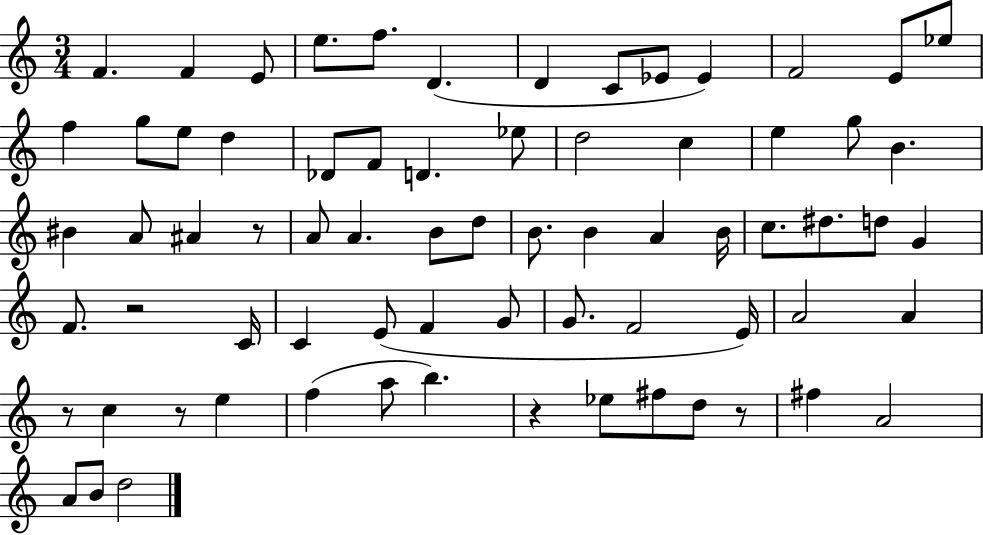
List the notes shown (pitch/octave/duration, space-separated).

F4/q. F4/q E4/e E5/e. F5/e. D4/q. D4/q C4/e Eb4/e Eb4/q F4/h E4/e Eb5/e F5/q G5/e E5/e D5/q Db4/e F4/e D4/q. Eb5/e D5/h C5/q E5/q G5/e B4/q. B#4/q A4/e A#4/q R/e A4/e A4/q. B4/e D5/e B4/e. B4/q A4/q B4/s C5/e. D#5/e. D5/e G4/q F4/e. R/h C4/s C4/q E4/e F4/q G4/e G4/e. F4/h E4/s A4/h A4/q R/e C5/q R/e E5/q F5/q A5/e B5/q. R/q Eb5/e F#5/e D5/e R/e F#5/q A4/h A4/e B4/e D5/h